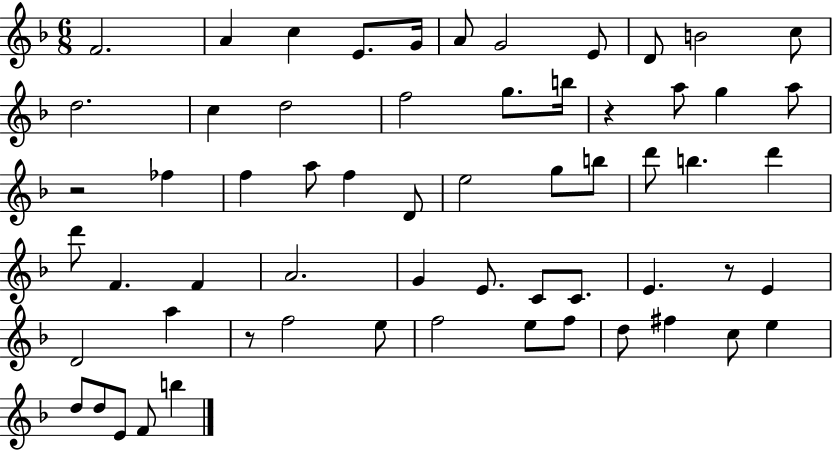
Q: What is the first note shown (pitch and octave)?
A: F4